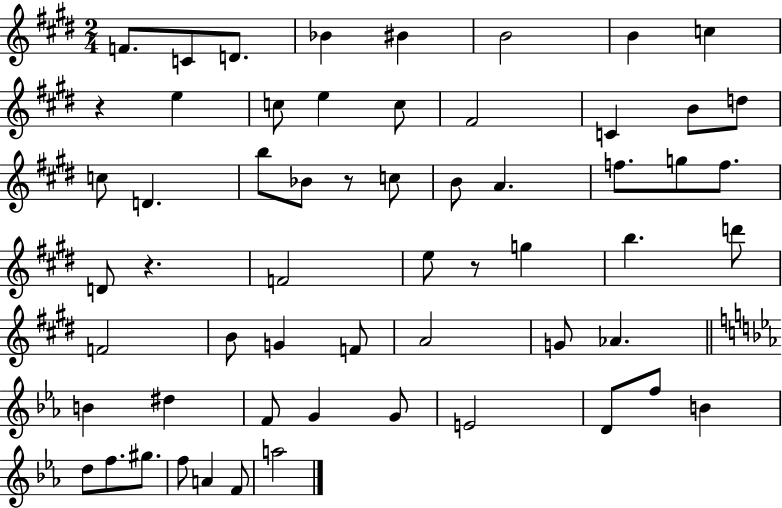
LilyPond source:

{
  \clef treble
  \numericTimeSignature
  \time 2/4
  \key e \major
  f'8. c'8 d'8. | bes'4 bis'4 | b'2 | b'4 c''4 | \break r4 e''4 | c''8 e''4 c''8 | fis'2 | c'4 b'8 d''8 | \break c''8 d'4. | b''8 bes'8 r8 c''8 | b'8 a'4. | f''8. g''8 f''8. | \break d'8 r4. | f'2 | e''8 r8 g''4 | b''4. d'''8 | \break f'2 | b'8 g'4 f'8 | a'2 | g'8 aes'4. | \break \bar "||" \break \key c \minor b'4 dis''4 | f'8 g'4 g'8 | e'2 | d'8 f''8 b'4 | \break d''8 f''8. gis''8. | f''8 a'4 f'8 | a''2 | \bar "|."
}